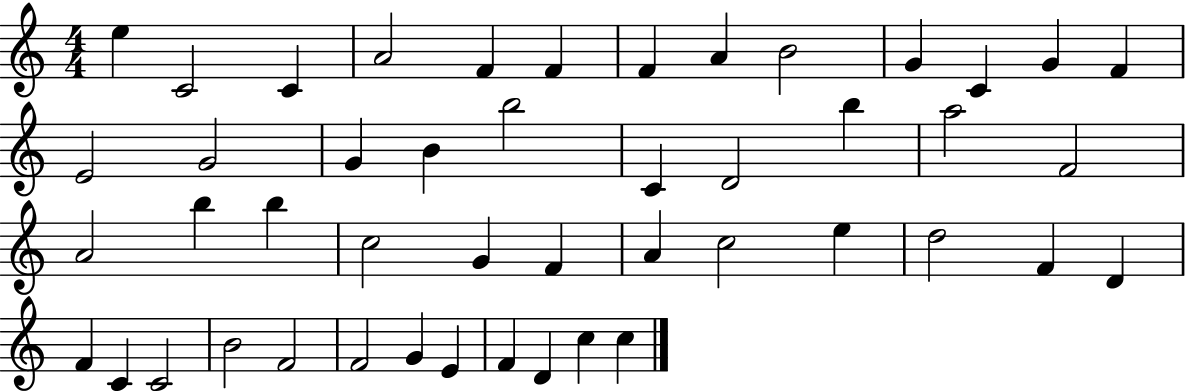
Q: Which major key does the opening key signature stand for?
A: C major